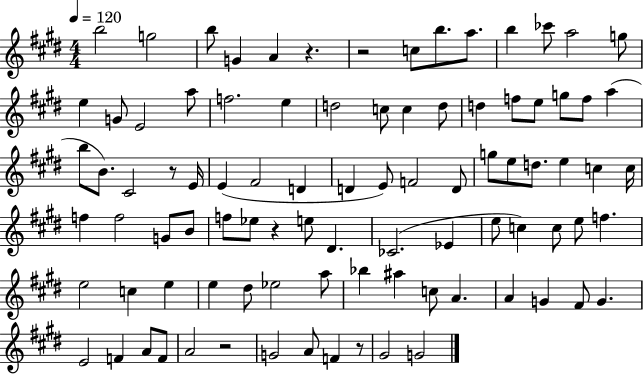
{
  \clef treble
  \numericTimeSignature
  \time 4/4
  \key e \major
  \tempo 4 = 120
  b''2 g''2 | b''8 g'4 a'4 r4. | r2 c''8 b''8. a''8. | b''4 ces'''8 a''2 g''8 | \break e''4 g'8 e'2 a''8 | f''2. e''4 | d''2 c''8 c''4 d''8 | d''4 f''8 e''8 g''8 f''8 a''4( | \break b''8 b'8.) cis'2 r8 e'16 | e'4( fis'2 d'4 | d'4 e'8) f'2 d'8 | g''8 e''8 d''8. e''4 c''4 c''16 | \break f''4 f''2 g'8 b'8 | f''8 ees''8 r4 e''8 dis'4. | ces'2.( ees'4 | e''8 c''4) c''8 e''8 f''4. | \break e''2 c''4 e''4 | e''4 dis''8 ees''2 a''8 | bes''4 ais''4 c''8 a'4. | a'4 g'4 fis'8 g'4. | \break e'2 f'4 a'8 f'8 | a'2 r2 | g'2 a'8 f'4 r8 | gis'2 g'2 | \break \bar "|."
}